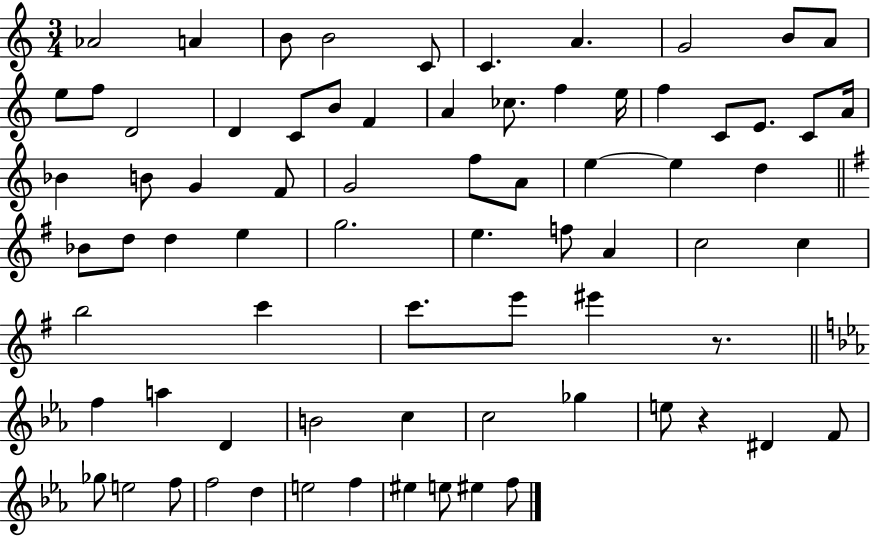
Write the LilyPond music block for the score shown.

{
  \clef treble
  \numericTimeSignature
  \time 3/4
  \key c \major
  aes'2 a'4 | b'8 b'2 c'8 | c'4. a'4. | g'2 b'8 a'8 | \break e''8 f''8 d'2 | d'4 c'8 b'8 f'4 | a'4 ces''8. f''4 e''16 | f''4 c'8 e'8. c'8 a'16 | \break bes'4 b'8 g'4 f'8 | g'2 f''8 a'8 | e''4~ e''4 d''4 | \bar "||" \break \key g \major bes'8 d''8 d''4 e''4 | g''2. | e''4. f''8 a'4 | c''2 c''4 | \break b''2 c'''4 | c'''8. e'''8 eis'''4 r8. | \bar "||" \break \key ees \major f''4 a''4 d'4 | b'2 c''4 | c''2 ges''4 | e''8 r4 dis'4 f'8 | \break ges''8 e''2 f''8 | f''2 d''4 | e''2 f''4 | eis''4 e''8 eis''4 f''8 | \break \bar "|."
}